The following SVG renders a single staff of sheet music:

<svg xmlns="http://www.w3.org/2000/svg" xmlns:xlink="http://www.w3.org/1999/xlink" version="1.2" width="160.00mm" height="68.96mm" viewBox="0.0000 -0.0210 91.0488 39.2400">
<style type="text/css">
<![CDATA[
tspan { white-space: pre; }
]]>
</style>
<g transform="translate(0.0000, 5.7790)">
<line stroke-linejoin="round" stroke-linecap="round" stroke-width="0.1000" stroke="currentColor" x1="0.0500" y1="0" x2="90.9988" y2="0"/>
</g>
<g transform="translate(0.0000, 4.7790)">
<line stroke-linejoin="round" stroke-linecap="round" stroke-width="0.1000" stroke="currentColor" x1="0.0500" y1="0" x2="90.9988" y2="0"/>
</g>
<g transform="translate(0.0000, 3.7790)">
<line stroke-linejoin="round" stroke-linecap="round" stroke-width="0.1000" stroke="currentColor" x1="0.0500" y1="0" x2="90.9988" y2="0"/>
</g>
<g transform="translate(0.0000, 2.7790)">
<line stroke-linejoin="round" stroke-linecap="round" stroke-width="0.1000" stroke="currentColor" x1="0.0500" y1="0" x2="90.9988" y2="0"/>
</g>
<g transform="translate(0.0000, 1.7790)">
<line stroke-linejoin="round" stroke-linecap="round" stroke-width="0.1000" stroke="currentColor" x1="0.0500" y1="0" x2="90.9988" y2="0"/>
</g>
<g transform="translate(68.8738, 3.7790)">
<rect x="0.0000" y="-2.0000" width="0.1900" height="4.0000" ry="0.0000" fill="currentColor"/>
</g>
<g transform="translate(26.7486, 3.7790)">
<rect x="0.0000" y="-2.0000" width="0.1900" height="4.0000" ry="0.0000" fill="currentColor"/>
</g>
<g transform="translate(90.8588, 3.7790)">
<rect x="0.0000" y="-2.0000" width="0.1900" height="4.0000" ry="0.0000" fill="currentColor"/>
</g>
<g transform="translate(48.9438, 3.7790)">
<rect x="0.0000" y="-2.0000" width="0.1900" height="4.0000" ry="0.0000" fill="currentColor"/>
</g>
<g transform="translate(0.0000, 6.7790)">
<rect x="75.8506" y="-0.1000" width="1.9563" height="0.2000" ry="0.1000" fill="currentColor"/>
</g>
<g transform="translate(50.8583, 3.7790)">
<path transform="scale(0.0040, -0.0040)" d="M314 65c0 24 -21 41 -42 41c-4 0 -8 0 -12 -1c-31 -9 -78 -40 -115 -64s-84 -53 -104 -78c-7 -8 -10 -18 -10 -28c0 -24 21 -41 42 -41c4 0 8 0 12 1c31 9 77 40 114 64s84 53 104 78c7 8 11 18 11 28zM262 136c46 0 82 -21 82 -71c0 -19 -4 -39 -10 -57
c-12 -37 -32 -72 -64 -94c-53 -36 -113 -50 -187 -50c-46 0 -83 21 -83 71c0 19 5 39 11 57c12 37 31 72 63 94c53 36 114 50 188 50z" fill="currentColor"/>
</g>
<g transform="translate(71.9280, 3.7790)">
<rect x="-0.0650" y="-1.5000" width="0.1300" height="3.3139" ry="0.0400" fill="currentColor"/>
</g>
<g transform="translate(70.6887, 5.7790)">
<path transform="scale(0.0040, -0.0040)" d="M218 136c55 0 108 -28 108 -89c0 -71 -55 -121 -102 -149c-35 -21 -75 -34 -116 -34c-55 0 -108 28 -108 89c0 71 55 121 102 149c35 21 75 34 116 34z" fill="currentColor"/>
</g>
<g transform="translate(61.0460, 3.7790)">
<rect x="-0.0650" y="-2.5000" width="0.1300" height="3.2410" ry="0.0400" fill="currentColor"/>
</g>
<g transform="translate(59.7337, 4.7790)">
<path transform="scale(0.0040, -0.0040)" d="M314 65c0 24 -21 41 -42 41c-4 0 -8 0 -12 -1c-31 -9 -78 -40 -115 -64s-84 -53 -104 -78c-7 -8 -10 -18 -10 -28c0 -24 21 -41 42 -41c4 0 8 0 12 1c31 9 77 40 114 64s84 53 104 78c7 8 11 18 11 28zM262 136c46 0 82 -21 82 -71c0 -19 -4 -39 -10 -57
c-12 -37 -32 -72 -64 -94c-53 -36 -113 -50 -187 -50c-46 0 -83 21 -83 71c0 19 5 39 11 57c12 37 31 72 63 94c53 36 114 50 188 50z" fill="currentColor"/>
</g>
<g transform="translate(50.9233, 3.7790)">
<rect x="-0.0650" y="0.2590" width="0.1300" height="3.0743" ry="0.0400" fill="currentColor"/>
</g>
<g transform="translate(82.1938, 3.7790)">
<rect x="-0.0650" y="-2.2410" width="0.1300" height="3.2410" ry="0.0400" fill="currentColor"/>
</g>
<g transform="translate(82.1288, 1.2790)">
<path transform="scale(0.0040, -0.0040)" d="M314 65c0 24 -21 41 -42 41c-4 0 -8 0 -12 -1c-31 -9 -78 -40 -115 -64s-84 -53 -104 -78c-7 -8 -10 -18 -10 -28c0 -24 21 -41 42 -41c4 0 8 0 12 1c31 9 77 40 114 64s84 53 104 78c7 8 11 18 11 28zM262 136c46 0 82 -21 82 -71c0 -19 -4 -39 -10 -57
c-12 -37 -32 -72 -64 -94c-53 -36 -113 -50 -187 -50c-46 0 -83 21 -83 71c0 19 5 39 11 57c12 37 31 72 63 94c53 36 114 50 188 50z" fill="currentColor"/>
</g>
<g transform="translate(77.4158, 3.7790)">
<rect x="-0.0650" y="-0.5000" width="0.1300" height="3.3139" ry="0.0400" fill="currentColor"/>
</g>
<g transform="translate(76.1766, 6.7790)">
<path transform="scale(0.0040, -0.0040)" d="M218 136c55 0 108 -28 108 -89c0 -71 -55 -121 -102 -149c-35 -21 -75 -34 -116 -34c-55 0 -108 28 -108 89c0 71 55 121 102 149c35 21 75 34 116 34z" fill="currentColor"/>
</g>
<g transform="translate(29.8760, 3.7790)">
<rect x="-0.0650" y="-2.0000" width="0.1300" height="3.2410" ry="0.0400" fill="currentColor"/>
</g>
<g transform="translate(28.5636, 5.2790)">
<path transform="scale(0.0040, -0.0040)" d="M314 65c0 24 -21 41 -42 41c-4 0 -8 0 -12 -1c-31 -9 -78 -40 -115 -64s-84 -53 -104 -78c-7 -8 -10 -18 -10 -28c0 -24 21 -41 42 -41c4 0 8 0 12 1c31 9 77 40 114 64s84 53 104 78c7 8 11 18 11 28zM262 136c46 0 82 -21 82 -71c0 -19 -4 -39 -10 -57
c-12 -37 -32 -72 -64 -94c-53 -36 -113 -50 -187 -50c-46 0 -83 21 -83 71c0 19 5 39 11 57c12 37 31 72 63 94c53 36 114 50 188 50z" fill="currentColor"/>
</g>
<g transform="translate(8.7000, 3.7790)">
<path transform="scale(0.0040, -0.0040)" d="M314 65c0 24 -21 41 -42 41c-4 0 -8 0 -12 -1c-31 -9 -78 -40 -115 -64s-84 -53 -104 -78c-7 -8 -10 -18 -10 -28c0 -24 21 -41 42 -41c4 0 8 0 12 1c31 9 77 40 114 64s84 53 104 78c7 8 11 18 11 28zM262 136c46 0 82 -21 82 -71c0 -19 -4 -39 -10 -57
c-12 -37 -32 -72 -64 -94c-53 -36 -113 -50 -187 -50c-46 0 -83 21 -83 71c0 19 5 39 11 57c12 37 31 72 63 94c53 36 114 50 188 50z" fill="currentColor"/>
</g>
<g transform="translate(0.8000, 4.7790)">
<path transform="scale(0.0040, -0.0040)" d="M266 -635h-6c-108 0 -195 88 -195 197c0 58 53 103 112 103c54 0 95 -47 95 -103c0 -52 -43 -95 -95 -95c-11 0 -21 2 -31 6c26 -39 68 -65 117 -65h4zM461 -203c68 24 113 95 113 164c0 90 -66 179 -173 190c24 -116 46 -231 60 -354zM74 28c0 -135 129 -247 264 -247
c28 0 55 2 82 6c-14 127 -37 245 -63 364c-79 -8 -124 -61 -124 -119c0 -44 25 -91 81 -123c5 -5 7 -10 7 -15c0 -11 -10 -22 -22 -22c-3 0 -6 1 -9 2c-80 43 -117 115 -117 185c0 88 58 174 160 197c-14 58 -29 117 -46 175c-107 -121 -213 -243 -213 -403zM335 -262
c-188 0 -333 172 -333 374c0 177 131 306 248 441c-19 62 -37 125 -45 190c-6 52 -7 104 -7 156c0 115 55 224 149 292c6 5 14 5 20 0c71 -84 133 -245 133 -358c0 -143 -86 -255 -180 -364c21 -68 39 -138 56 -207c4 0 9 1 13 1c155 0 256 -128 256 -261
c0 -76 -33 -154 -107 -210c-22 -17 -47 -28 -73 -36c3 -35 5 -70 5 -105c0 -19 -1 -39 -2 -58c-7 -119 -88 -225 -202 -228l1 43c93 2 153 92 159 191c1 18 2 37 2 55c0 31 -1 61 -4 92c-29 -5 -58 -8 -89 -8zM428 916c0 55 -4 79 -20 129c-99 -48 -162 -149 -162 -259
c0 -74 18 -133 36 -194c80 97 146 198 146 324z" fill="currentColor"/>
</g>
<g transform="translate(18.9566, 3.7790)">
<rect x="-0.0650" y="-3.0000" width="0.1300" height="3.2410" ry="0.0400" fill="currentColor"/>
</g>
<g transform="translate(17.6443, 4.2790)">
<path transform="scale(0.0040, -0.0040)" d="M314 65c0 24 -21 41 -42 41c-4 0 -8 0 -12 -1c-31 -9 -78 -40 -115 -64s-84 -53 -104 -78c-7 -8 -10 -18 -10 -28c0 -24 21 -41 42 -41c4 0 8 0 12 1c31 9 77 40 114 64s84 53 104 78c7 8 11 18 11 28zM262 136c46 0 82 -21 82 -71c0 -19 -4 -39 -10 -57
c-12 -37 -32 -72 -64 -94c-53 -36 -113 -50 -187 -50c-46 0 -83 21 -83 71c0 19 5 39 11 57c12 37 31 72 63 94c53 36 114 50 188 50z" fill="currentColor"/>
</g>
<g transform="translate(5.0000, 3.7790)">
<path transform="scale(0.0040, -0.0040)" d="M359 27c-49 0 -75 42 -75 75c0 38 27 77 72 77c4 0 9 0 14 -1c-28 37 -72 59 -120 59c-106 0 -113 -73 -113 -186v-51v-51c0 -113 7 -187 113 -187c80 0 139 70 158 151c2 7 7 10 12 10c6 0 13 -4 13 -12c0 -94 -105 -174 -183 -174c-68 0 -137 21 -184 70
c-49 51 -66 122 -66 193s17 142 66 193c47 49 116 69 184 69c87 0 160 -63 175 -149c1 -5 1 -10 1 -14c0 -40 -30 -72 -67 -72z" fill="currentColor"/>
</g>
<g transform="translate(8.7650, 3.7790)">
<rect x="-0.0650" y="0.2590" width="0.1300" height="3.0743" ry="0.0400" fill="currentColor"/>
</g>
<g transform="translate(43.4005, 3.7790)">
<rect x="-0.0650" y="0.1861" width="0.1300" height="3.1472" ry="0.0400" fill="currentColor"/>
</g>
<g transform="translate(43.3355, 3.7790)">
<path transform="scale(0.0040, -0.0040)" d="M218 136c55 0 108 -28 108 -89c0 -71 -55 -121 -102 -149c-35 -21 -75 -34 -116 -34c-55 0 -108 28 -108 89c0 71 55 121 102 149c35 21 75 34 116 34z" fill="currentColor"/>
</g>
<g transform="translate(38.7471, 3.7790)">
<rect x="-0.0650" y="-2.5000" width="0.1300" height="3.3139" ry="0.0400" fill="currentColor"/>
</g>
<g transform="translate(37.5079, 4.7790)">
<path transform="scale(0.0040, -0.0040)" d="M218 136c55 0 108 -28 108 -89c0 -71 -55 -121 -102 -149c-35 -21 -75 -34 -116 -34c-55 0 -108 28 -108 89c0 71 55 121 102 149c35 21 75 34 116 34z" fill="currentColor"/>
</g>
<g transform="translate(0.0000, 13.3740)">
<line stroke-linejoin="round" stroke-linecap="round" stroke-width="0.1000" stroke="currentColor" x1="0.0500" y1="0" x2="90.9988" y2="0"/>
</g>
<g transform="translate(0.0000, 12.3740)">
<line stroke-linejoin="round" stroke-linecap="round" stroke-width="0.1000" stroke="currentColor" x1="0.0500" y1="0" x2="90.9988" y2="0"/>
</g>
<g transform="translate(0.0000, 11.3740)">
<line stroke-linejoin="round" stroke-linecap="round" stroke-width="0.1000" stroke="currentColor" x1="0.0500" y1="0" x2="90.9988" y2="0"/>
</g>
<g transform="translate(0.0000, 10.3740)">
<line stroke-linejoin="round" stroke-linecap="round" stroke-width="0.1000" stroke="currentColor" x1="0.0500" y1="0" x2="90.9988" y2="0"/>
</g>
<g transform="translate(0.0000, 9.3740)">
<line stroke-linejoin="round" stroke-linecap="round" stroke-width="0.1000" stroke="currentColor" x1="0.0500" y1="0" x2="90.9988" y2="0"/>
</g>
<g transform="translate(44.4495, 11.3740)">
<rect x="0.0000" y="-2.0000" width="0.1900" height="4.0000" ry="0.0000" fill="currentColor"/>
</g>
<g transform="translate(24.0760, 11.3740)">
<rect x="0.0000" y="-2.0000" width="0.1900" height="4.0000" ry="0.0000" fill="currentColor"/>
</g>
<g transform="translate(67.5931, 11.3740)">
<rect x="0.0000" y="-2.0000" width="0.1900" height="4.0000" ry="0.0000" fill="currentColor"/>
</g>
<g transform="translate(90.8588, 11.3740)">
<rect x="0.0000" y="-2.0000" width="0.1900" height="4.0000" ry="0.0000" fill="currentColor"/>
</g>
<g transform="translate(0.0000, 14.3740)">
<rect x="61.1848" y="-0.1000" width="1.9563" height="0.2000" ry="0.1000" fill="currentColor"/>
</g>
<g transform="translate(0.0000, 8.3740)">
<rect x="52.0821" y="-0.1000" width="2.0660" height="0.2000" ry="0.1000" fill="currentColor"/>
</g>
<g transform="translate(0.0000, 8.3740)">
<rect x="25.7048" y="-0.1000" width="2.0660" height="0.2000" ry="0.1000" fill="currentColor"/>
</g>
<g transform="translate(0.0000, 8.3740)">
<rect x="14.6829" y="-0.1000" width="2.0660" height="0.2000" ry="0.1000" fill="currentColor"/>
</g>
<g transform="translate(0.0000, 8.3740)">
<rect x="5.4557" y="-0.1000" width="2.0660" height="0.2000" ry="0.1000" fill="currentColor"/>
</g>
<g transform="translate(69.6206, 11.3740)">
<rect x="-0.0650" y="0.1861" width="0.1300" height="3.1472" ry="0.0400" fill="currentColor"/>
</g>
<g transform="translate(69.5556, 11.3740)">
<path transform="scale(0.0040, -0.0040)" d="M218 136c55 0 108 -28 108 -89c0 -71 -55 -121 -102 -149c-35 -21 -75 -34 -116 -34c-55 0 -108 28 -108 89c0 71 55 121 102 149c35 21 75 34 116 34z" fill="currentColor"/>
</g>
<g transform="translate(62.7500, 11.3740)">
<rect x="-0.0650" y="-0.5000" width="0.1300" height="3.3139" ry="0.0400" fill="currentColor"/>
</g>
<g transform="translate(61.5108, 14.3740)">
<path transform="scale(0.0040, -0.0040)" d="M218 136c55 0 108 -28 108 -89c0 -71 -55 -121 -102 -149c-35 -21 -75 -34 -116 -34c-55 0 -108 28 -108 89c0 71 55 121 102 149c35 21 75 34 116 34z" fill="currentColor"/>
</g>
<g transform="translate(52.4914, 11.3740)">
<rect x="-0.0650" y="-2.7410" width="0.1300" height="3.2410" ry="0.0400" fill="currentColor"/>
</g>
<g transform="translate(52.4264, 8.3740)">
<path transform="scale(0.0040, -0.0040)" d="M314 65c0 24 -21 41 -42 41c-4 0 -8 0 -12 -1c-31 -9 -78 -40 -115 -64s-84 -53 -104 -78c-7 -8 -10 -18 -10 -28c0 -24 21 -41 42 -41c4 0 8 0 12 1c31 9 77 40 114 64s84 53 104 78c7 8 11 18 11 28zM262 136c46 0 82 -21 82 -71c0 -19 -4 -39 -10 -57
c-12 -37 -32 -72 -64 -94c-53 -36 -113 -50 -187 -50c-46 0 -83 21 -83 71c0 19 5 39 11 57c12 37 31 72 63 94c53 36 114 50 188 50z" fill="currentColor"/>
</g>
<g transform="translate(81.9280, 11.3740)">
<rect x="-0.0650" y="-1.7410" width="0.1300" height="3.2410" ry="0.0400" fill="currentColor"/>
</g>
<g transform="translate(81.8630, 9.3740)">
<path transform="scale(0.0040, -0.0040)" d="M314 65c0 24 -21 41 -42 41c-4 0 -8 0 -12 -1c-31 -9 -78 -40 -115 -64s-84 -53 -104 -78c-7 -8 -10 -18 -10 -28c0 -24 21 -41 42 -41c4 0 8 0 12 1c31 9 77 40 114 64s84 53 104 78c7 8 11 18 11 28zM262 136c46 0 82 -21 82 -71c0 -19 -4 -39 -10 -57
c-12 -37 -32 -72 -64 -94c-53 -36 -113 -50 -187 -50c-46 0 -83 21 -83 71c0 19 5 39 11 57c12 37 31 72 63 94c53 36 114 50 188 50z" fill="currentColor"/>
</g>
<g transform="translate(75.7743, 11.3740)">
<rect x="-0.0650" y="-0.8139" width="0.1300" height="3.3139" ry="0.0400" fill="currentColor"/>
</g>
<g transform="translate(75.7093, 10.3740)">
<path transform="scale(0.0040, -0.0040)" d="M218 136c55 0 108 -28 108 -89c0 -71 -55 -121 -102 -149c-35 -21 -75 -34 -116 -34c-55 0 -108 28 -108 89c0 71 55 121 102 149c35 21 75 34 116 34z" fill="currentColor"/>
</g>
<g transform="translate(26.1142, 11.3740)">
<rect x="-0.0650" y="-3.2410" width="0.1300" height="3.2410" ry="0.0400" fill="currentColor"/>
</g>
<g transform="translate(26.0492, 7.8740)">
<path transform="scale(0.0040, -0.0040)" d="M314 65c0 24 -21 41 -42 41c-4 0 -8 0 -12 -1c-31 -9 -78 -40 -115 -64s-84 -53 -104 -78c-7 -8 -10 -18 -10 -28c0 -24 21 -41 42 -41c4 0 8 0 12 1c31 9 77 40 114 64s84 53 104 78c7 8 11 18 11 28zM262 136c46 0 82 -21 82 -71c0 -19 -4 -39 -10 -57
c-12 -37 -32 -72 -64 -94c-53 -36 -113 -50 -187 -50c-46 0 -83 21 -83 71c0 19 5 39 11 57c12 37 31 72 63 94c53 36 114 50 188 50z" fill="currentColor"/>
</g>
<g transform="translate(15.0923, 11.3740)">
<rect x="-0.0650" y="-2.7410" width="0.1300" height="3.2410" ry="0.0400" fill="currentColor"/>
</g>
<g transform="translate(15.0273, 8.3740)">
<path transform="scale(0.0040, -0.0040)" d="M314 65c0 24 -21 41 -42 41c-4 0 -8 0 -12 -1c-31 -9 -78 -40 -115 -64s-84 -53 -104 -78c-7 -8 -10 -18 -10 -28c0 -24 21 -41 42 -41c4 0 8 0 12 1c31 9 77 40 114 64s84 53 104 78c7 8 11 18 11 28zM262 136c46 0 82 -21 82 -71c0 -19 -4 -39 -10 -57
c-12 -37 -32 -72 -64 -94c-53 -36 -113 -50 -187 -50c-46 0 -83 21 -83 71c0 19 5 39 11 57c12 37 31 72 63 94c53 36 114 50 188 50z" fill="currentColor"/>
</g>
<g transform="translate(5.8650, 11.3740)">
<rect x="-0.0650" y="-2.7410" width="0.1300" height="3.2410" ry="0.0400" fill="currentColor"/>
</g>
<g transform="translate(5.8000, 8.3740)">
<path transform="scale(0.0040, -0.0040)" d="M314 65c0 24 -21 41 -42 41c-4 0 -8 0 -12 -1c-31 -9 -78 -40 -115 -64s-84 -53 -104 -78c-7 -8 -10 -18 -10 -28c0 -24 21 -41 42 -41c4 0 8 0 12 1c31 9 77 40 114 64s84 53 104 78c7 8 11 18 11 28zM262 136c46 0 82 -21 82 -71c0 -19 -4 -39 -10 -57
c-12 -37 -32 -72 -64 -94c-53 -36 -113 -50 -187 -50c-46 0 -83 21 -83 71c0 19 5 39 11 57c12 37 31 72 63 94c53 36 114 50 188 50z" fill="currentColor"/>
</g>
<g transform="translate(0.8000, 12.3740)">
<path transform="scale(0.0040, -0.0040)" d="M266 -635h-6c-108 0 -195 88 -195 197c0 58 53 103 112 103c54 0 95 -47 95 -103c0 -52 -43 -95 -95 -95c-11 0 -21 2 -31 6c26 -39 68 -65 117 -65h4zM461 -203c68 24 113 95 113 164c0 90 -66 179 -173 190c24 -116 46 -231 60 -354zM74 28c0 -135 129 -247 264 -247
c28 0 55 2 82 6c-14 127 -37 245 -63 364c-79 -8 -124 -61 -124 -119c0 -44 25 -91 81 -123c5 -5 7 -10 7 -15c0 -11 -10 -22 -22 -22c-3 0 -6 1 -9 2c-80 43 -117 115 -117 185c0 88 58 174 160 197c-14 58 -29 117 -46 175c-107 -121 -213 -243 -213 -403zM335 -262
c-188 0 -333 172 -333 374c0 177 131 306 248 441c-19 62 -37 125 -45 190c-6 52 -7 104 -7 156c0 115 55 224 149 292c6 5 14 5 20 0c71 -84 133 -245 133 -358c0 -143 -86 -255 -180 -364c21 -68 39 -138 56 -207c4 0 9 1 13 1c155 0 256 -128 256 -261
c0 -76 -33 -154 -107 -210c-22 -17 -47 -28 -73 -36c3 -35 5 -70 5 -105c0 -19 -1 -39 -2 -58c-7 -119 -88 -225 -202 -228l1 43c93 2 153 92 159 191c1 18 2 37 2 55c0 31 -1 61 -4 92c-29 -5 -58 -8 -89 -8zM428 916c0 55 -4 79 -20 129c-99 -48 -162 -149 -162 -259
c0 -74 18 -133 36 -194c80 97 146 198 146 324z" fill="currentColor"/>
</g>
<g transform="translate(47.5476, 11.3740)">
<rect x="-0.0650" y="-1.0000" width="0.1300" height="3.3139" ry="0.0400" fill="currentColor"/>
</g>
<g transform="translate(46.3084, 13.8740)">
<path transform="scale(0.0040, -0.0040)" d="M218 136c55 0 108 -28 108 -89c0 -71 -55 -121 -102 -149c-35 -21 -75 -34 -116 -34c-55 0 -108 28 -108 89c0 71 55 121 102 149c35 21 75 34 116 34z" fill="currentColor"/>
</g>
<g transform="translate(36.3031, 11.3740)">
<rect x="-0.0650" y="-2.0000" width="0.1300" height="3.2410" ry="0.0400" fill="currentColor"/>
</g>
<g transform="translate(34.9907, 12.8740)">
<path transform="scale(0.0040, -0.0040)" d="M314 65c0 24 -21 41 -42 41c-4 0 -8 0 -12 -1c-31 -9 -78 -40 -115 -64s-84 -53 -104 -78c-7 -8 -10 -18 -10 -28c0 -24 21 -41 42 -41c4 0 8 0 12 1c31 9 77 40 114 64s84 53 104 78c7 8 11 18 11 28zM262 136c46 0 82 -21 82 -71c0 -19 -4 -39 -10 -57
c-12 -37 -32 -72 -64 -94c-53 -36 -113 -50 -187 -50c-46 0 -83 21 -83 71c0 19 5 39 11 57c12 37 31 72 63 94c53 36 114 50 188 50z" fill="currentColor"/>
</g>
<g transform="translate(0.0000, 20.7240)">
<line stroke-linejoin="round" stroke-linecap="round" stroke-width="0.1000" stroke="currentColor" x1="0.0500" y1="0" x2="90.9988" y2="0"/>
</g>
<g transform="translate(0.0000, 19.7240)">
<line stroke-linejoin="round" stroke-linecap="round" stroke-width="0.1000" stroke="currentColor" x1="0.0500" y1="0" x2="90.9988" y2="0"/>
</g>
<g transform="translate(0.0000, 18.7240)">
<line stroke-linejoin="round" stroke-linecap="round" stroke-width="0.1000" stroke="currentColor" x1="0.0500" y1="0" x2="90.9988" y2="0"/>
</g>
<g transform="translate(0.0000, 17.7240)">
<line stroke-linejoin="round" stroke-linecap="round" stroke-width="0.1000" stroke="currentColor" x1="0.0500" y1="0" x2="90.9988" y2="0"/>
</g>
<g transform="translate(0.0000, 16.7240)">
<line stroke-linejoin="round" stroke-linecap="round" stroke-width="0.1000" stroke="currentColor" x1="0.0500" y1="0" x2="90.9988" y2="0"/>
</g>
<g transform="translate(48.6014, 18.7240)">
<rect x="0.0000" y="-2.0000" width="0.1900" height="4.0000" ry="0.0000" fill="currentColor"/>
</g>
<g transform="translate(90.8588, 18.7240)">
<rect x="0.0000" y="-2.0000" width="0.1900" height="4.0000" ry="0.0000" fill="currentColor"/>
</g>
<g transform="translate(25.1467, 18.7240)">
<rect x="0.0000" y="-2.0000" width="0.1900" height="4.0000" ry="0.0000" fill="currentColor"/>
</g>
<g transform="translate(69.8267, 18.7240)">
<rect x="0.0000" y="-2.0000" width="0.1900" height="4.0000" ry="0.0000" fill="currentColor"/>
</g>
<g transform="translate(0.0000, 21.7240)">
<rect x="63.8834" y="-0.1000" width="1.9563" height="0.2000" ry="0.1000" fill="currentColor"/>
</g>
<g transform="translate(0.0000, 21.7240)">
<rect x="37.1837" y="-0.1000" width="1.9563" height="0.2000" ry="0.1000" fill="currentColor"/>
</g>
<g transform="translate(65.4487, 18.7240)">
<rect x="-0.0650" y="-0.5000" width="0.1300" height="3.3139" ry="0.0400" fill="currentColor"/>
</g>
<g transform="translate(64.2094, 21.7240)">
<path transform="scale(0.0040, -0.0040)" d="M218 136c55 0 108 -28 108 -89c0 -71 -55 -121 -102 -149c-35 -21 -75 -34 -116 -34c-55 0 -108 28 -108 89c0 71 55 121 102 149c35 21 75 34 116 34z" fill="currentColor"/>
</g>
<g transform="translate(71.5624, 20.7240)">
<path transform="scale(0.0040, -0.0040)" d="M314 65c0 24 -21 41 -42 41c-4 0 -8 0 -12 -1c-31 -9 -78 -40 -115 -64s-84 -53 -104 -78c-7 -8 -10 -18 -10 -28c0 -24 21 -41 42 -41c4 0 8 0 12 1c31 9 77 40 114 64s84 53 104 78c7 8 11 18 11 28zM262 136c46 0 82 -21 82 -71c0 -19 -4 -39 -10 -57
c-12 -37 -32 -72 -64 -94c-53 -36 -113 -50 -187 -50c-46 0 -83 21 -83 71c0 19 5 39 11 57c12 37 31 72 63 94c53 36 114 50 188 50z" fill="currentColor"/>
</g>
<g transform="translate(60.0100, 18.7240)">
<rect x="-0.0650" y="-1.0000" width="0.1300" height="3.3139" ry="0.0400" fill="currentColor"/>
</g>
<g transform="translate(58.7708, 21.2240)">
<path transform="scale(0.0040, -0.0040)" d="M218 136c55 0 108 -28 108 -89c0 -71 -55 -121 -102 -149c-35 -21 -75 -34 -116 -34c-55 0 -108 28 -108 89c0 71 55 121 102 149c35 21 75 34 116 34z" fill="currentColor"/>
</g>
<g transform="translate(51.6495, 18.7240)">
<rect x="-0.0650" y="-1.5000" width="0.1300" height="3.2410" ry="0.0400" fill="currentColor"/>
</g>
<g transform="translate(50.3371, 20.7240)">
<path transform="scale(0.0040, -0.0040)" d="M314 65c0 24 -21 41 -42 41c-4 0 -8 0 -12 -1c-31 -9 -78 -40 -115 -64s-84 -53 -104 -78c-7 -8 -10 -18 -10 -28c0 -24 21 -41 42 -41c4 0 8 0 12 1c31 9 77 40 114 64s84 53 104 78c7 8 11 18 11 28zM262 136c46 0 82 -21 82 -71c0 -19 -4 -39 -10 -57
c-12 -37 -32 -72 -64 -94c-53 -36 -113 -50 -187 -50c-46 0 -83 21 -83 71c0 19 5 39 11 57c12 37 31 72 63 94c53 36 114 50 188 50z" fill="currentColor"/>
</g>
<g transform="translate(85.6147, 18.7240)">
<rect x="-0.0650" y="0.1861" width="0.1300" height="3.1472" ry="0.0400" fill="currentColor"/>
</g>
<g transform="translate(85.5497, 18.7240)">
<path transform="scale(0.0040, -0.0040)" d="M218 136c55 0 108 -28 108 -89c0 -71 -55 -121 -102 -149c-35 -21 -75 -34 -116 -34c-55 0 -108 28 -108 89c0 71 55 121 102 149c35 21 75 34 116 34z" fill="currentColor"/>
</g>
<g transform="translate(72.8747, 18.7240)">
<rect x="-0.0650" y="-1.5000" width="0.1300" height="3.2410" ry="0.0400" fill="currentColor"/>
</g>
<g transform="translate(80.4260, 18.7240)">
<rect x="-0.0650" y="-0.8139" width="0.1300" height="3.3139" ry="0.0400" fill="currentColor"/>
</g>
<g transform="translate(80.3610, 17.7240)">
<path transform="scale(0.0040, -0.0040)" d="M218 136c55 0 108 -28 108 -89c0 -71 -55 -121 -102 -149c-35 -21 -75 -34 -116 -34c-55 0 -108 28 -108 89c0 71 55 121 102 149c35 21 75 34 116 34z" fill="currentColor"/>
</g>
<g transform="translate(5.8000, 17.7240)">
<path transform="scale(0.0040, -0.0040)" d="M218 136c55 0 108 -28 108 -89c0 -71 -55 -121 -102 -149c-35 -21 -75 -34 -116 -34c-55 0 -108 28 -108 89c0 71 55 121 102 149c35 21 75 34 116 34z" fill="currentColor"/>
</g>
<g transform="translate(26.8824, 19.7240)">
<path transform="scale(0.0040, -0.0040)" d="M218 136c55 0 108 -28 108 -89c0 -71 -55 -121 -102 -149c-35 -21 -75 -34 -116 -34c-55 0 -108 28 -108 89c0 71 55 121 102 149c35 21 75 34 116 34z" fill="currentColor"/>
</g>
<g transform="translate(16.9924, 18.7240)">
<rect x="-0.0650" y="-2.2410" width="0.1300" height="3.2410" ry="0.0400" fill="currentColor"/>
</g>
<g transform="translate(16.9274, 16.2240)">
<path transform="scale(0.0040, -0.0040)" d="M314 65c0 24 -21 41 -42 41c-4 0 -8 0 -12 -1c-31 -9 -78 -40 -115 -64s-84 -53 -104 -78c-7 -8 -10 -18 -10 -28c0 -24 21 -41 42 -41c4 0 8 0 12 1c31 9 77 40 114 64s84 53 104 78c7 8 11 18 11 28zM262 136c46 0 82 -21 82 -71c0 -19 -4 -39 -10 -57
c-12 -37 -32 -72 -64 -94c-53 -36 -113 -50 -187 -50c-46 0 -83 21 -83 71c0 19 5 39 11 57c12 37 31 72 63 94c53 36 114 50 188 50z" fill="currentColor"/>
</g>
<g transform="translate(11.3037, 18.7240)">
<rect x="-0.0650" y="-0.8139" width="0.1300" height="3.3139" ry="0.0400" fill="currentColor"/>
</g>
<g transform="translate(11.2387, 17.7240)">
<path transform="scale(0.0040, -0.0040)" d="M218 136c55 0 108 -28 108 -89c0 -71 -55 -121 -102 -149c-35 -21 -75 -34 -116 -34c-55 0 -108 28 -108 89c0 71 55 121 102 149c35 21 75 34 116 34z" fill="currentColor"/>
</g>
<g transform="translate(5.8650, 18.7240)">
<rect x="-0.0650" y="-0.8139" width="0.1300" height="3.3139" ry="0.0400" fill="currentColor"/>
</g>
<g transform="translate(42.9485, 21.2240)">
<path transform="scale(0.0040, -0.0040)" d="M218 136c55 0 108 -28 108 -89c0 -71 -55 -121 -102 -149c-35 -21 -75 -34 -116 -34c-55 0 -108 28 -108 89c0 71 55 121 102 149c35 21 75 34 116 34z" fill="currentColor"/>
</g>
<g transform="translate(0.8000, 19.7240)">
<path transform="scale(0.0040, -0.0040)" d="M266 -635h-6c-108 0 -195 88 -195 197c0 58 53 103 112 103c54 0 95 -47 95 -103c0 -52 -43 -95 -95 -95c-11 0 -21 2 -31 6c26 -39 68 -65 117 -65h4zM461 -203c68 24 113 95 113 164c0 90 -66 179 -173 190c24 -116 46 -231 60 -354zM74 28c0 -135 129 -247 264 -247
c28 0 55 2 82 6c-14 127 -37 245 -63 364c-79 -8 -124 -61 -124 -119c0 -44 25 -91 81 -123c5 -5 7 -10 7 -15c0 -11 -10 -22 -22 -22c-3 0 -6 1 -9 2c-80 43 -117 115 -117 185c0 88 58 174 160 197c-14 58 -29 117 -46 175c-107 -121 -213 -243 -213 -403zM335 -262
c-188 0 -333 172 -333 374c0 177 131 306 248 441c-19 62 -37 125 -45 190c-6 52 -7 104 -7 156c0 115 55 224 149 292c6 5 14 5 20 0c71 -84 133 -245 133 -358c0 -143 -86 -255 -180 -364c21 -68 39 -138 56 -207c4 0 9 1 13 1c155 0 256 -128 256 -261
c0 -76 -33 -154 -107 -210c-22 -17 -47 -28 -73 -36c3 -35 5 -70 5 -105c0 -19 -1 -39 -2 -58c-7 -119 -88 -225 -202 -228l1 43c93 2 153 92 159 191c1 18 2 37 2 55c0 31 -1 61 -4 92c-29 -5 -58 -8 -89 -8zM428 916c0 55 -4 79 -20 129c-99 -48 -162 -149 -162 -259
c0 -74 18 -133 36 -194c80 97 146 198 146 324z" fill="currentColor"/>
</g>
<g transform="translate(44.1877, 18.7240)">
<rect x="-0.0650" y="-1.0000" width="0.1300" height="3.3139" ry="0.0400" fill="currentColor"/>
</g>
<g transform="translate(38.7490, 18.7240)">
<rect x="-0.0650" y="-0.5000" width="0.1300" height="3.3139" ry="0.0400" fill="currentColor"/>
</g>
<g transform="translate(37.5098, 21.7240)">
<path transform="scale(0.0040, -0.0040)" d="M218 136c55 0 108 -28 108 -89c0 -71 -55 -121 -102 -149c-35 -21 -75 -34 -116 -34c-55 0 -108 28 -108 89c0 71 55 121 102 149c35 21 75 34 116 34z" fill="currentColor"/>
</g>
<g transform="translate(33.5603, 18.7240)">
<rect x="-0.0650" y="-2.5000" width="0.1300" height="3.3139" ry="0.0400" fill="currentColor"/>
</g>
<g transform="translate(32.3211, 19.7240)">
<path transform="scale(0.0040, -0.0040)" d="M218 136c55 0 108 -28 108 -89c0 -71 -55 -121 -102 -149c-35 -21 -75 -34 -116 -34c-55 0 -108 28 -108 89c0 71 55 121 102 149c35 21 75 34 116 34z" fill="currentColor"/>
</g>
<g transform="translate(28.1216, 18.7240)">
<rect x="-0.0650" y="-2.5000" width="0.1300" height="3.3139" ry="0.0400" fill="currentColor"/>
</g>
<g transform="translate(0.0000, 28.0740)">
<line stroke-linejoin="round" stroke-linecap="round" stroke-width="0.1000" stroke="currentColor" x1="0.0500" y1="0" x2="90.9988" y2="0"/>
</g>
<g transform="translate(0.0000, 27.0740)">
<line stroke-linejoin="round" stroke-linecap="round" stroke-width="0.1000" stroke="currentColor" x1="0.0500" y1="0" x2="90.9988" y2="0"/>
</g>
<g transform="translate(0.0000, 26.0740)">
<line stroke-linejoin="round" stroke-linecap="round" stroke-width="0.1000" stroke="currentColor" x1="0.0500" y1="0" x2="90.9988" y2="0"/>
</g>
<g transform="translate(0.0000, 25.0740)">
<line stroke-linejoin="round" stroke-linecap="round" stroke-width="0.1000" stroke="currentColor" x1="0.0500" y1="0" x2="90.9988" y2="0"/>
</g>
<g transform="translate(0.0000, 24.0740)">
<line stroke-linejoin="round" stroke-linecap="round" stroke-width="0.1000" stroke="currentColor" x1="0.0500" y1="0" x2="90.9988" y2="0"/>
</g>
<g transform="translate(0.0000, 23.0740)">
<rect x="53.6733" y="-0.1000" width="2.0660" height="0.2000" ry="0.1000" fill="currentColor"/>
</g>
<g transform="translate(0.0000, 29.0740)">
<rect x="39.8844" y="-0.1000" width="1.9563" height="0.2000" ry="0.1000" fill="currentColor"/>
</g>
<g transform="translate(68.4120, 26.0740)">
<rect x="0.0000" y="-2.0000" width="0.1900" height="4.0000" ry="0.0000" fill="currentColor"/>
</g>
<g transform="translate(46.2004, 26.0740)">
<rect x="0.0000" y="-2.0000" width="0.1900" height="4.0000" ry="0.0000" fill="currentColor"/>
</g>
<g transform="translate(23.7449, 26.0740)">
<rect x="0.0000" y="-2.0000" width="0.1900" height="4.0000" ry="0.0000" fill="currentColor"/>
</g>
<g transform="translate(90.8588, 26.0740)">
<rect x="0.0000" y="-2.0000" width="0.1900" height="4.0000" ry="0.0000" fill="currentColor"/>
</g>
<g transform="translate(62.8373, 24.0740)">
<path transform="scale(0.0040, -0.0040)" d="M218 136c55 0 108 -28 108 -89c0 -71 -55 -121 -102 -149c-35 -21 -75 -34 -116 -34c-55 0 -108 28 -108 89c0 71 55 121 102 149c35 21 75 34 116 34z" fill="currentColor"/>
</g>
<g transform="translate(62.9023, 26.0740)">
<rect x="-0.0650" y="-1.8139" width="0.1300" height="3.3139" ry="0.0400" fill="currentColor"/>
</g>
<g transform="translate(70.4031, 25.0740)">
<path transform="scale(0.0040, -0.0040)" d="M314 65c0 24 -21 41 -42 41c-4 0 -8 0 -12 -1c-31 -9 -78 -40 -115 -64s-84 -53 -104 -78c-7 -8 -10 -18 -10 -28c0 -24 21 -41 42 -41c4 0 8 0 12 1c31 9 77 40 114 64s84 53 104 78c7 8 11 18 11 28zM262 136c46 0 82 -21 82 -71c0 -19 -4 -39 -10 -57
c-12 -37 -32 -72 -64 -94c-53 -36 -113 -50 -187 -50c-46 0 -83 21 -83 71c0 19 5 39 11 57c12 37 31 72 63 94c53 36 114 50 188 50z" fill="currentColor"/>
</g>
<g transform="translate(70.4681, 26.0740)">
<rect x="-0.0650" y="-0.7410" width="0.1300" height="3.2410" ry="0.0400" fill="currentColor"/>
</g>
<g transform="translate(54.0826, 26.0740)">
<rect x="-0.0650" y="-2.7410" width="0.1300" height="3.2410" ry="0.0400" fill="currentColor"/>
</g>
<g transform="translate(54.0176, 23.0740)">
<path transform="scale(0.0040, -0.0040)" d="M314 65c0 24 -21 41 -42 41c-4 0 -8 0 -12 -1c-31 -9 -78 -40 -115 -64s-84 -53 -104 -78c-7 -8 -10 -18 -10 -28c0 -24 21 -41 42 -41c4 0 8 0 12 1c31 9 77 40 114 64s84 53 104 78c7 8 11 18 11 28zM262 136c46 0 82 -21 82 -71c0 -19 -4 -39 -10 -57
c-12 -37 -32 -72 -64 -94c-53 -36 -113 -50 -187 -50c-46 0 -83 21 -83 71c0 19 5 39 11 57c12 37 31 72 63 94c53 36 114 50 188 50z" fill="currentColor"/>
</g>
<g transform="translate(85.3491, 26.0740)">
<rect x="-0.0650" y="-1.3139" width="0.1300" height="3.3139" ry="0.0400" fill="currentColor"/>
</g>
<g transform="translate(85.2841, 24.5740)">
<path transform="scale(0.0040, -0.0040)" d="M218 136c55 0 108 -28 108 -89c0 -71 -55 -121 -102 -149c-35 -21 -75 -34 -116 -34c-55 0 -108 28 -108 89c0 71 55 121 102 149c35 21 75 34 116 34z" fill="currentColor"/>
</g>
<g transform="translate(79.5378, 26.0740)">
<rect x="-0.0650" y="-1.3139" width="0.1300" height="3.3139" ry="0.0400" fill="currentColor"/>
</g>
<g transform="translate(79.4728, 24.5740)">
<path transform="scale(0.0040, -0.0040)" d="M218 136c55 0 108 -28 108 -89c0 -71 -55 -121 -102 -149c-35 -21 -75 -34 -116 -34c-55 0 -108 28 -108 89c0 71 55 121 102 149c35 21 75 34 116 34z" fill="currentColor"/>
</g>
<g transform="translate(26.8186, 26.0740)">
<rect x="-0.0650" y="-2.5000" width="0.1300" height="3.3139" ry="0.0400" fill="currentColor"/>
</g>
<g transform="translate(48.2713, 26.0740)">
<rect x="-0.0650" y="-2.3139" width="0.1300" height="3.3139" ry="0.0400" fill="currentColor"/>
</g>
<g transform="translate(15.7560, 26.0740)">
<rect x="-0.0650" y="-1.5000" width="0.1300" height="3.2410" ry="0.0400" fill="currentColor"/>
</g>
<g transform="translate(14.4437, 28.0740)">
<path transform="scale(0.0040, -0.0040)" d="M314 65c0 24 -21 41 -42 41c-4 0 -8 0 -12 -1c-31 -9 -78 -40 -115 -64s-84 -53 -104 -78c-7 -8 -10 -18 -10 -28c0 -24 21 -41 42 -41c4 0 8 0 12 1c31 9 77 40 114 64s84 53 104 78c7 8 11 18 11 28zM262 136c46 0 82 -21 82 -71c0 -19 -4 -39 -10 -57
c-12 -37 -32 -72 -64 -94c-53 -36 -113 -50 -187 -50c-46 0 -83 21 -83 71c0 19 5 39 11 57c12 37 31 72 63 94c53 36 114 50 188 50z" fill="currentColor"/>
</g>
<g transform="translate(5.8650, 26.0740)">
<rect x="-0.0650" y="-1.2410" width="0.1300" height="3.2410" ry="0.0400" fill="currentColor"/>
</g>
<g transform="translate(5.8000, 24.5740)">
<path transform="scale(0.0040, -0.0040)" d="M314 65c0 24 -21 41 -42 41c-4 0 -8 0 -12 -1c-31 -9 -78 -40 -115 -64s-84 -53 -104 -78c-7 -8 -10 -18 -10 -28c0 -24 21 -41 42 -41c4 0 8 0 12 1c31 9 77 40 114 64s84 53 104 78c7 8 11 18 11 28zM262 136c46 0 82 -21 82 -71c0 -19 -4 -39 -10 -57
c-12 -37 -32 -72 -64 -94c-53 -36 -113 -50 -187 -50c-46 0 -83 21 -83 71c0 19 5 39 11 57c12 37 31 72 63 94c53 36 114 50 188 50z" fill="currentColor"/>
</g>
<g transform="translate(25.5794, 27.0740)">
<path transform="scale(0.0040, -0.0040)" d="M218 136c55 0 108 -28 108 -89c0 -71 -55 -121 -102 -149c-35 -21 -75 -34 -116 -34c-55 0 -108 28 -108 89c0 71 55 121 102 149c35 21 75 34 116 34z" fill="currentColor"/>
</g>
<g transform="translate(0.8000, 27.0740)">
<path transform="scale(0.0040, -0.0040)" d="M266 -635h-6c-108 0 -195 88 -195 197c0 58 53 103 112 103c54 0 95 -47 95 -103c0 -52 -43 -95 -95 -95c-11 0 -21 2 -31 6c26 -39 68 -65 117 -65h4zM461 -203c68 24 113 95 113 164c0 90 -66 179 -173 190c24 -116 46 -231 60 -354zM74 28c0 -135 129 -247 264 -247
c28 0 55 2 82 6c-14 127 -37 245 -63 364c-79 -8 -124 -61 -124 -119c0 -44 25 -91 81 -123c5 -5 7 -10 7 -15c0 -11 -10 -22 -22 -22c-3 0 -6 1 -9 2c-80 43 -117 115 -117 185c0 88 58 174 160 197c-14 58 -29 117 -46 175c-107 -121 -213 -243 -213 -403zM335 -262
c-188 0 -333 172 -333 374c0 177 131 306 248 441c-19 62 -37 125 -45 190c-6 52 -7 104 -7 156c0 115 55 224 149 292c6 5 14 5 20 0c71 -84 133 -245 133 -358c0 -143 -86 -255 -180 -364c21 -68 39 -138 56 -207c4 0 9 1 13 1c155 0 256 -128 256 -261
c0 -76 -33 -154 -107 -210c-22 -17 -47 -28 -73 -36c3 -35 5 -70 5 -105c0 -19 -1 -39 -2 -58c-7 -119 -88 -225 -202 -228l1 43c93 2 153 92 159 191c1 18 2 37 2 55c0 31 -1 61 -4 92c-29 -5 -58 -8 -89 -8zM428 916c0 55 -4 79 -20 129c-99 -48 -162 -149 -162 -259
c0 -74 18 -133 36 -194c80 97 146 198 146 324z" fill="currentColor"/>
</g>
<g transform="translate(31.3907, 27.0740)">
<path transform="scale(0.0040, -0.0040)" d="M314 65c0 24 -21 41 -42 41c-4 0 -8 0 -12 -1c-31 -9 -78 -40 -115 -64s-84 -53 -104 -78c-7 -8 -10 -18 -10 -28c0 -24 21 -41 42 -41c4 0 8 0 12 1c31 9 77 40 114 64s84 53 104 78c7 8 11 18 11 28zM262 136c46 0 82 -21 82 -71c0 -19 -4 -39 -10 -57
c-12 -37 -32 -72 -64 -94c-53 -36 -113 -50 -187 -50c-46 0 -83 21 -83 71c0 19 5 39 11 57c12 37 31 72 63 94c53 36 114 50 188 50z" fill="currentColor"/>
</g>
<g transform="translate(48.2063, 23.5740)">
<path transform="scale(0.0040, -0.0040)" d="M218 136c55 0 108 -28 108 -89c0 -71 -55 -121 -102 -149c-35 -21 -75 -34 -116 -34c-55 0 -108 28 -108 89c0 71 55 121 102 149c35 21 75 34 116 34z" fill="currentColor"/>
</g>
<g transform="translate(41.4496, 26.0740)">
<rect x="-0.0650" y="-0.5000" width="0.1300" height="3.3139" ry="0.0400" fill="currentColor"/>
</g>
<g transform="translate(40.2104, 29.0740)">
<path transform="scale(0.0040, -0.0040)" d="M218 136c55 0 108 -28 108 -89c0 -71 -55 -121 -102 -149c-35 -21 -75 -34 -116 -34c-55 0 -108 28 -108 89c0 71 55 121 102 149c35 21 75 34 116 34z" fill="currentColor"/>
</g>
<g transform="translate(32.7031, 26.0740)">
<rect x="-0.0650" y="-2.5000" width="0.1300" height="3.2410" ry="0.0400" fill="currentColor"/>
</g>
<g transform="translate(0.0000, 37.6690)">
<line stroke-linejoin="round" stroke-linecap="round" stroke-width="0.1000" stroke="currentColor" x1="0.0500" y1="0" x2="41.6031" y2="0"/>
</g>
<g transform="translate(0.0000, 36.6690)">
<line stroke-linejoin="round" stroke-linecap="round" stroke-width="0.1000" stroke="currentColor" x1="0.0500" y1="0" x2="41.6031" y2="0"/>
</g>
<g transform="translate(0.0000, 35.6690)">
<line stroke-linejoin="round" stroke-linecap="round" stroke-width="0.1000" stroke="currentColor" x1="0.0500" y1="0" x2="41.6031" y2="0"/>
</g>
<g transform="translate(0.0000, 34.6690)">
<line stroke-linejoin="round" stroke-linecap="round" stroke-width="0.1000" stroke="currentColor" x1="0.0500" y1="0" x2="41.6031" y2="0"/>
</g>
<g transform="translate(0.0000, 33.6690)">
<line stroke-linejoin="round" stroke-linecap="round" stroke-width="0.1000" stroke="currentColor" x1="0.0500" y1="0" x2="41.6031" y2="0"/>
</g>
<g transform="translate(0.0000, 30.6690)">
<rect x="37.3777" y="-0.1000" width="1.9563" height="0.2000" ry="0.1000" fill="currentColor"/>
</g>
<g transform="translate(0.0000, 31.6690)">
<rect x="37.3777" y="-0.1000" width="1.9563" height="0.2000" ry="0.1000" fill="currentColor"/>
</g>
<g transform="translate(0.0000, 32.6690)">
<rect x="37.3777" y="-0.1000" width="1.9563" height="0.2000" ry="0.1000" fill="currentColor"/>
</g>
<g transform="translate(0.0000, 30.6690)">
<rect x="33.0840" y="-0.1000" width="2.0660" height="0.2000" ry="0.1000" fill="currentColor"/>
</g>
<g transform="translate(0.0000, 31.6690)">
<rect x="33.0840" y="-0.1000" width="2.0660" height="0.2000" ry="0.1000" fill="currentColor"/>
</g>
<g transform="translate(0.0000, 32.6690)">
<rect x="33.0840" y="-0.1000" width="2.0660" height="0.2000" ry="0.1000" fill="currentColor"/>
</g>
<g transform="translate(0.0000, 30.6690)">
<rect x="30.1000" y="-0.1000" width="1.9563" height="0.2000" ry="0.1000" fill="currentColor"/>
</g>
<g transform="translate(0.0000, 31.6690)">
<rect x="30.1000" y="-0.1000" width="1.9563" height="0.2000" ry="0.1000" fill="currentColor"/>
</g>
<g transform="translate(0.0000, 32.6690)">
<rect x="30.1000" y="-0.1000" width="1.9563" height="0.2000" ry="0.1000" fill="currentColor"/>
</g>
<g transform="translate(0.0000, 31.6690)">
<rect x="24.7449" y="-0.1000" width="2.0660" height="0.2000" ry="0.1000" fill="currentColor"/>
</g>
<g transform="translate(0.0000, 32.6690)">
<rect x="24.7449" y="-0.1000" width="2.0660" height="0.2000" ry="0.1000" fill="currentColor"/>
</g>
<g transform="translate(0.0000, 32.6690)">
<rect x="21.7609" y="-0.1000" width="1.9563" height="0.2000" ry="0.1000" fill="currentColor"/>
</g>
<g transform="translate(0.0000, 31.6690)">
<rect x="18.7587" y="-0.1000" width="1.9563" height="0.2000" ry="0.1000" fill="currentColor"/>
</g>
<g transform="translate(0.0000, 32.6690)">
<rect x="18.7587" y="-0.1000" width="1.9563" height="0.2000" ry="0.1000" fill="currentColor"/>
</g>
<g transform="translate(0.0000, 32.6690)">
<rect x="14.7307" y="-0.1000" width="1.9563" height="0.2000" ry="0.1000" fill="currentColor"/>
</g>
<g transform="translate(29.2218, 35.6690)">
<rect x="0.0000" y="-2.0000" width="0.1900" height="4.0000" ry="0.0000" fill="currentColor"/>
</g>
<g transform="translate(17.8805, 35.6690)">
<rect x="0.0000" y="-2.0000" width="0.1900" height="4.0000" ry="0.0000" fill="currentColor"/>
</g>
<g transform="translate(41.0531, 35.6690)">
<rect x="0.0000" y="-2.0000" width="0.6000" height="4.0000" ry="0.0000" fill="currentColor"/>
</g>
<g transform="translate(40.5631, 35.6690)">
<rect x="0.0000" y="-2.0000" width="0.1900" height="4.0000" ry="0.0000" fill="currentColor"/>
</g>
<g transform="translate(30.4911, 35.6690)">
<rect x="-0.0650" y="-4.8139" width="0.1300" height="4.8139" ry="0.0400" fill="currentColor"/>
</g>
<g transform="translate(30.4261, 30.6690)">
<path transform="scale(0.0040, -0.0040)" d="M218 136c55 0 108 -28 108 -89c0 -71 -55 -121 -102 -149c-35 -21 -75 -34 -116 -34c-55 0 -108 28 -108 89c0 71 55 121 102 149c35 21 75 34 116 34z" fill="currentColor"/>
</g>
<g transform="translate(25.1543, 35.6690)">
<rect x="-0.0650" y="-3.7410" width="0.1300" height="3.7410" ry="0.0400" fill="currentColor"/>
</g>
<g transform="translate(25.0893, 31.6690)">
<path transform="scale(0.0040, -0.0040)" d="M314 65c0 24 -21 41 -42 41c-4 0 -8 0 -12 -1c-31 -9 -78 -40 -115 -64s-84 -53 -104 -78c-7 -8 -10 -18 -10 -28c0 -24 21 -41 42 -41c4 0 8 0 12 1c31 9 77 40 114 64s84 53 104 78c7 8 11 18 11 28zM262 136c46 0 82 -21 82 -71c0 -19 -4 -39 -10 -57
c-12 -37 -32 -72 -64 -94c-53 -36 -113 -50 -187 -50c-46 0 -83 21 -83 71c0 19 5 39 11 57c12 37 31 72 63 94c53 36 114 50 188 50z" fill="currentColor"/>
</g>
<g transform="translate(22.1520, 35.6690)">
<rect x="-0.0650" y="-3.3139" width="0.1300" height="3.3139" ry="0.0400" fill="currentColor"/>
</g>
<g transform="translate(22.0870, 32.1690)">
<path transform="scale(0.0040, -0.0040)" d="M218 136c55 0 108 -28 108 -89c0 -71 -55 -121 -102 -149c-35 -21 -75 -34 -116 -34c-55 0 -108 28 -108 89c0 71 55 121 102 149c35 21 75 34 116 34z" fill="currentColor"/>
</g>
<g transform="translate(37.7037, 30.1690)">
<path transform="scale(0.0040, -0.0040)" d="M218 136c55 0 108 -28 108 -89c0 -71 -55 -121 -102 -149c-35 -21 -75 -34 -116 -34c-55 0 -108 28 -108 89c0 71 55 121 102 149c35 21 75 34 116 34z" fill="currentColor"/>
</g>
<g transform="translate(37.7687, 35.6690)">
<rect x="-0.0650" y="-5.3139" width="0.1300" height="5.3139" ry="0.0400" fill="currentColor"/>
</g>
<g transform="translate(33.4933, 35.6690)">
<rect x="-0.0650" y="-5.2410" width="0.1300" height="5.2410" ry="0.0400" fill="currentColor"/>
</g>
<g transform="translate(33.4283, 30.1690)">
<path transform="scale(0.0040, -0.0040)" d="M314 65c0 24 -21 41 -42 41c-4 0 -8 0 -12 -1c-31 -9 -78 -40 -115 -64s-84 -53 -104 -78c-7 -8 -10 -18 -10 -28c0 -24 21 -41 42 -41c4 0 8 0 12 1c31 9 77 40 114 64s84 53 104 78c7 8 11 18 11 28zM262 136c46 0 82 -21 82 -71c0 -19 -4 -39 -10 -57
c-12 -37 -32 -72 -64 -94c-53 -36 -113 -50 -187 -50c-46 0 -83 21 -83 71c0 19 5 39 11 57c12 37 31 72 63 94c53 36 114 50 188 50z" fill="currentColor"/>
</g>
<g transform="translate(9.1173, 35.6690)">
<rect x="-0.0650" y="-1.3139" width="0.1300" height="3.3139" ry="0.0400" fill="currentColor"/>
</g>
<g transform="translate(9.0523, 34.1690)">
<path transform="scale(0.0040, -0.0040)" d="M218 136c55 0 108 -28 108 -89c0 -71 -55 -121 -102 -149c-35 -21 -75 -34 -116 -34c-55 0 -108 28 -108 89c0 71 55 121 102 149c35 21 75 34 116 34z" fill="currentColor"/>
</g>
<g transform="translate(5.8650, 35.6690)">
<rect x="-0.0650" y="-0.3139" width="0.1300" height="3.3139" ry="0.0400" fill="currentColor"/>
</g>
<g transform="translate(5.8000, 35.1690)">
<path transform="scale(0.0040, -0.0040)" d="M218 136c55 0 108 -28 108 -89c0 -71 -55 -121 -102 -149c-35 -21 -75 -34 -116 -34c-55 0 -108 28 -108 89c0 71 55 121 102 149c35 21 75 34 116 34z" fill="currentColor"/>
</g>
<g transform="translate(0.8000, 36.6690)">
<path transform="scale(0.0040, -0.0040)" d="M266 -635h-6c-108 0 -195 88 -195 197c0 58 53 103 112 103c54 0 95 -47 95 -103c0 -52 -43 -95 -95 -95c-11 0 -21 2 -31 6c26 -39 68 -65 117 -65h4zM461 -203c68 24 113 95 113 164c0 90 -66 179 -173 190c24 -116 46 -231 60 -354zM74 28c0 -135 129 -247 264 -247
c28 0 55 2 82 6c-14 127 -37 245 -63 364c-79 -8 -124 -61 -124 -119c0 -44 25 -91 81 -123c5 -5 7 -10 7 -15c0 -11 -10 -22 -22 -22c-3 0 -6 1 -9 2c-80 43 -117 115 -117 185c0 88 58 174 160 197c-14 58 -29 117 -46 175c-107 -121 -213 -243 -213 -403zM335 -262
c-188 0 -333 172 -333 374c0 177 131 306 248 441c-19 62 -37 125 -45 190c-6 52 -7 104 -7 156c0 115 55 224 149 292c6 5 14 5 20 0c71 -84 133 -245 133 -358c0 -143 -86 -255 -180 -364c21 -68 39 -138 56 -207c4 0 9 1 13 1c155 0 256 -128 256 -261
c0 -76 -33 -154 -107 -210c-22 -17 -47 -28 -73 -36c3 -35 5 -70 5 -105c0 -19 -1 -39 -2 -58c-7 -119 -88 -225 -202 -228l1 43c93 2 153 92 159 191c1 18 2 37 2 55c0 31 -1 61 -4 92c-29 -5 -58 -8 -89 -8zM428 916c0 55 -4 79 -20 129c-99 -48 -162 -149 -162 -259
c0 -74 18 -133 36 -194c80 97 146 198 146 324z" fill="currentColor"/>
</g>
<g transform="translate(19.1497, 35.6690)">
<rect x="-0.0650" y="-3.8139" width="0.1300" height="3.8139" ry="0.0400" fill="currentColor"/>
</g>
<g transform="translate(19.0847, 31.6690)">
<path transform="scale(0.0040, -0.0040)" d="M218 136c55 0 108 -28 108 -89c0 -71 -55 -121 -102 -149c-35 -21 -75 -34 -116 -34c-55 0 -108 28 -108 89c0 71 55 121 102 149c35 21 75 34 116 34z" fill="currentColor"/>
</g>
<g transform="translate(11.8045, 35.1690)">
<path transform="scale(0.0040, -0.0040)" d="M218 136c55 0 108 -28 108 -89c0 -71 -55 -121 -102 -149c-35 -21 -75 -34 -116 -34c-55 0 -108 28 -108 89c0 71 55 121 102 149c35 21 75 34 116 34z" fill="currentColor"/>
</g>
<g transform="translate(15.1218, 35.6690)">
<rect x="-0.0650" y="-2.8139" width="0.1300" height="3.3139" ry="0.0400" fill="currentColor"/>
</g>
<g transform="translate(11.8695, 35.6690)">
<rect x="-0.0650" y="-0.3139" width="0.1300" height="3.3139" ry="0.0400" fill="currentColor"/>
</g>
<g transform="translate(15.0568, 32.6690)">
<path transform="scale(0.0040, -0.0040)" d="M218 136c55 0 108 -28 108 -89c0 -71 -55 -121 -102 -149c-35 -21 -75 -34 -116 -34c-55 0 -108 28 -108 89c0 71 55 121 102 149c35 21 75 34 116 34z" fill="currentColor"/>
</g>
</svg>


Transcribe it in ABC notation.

X:1
T:
M:C
L:1/8
K:C
B4 A4 | F4 G2 B2 | B4 G4 | E2 C2 g4 |
a4 a4 | b4 F4 | D2 a4 C2 | B2 d2 f4 |
d2 d2 g4 | G2 G2 C2 D2 | E4 D2 C2 | E4 d2 B2 |
e4 E4 | G2 G4 C2 | g2 a4 f2 | d4 e2 e2 |
c2 e2 c2 a2 | c'2 b2 c'4 | e'2 f'4 f'2 |]